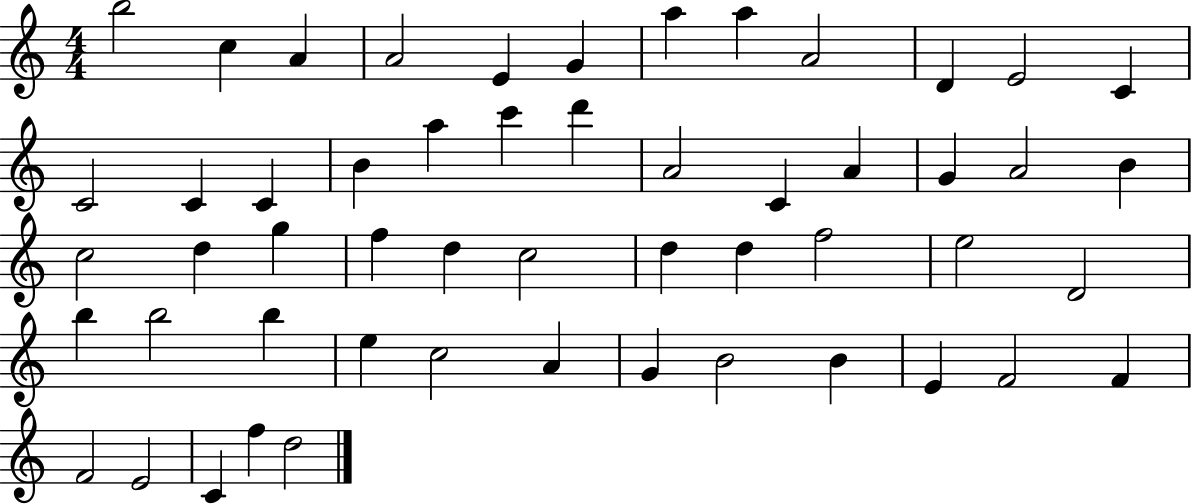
{
  \clef treble
  \numericTimeSignature
  \time 4/4
  \key c \major
  b''2 c''4 a'4 | a'2 e'4 g'4 | a''4 a''4 a'2 | d'4 e'2 c'4 | \break c'2 c'4 c'4 | b'4 a''4 c'''4 d'''4 | a'2 c'4 a'4 | g'4 a'2 b'4 | \break c''2 d''4 g''4 | f''4 d''4 c''2 | d''4 d''4 f''2 | e''2 d'2 | \break b''4 b''2 b''4 | e''4 c''2 a'4 | g'4 b'2 b'4 | e'4 f'2 f'4 | \break f'2 e'2 | c'4 f''4 d''2 | \bar "|."
}